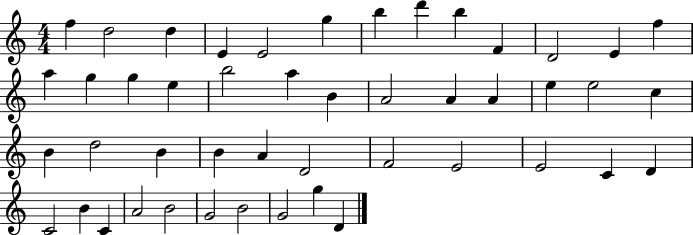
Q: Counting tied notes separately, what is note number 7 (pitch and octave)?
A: B5